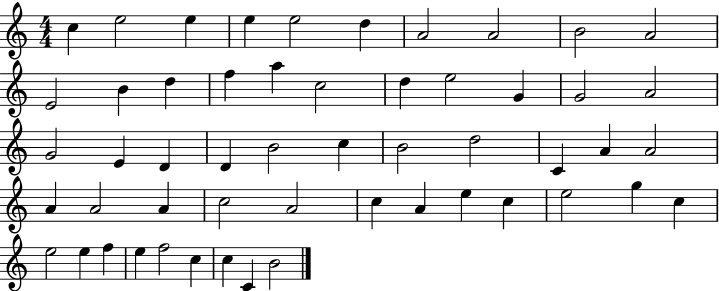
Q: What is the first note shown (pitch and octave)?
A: C5